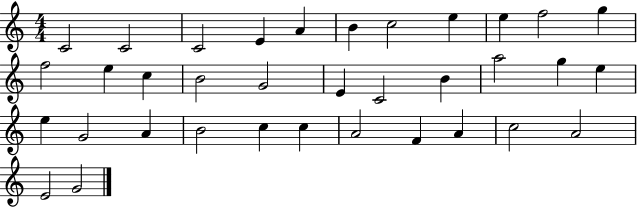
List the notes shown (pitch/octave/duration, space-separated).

C4/h C4/h C4/h E4/q A4/q B4/q C5/h E5/q E5/q F5/h G5/q F5/h E5/q C5/q B4/h G4/h E4/q C4/h B4/q A5/h G5/q E5/q E5/q G4/h A4/q B4/h C5/q C5/q A4/h F4/q A4/q C5/h A4/h E4/h G4/h